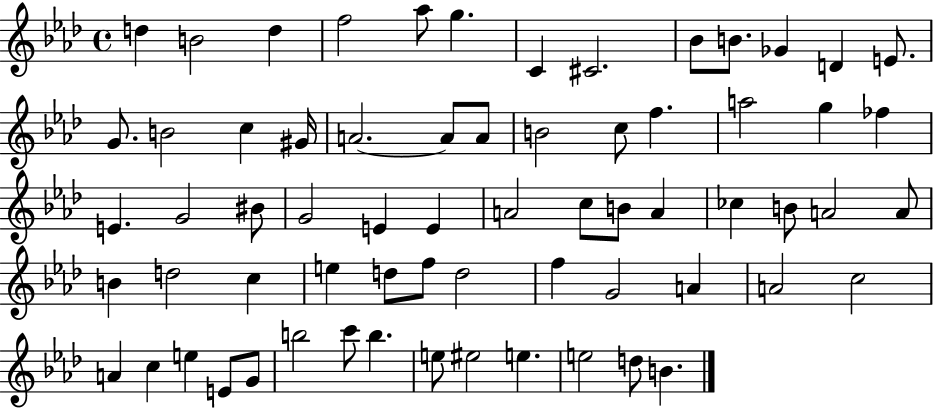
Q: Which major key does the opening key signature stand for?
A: Ab major